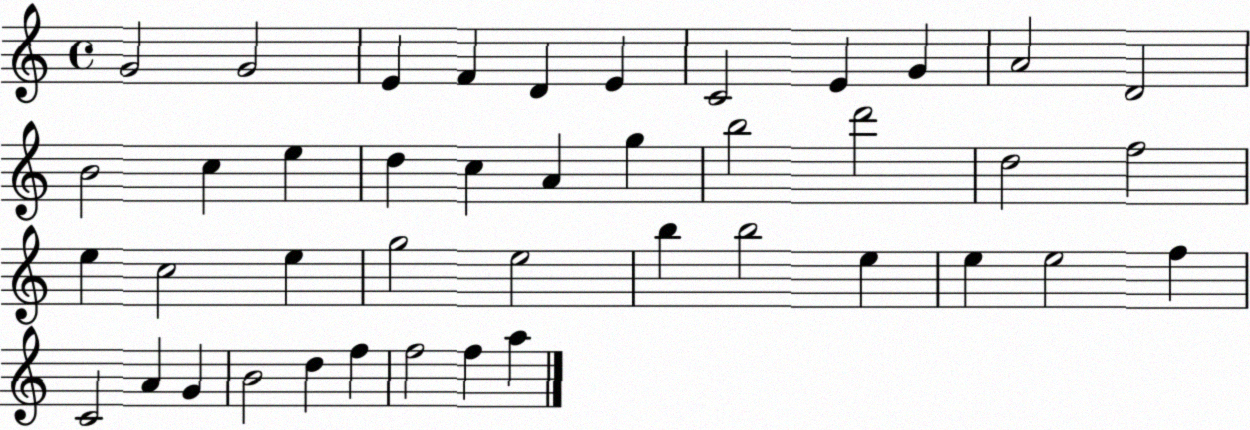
X:1
T:
M:C
L:1/8
K:C
G4 G4 | E2 F2 D2 E2 | C4 E2 G2 | A4 D4 |
B4 c2 e2 | d2 c2 A2 g2 | b4 d'4 | d4 f4 |
e2 c4 e2 | g4 e4 | b2 b4 e2 | e2 e4 f2 |
C4 A2 G2 | B4 d2 f2 | f4 f2 a2 |]